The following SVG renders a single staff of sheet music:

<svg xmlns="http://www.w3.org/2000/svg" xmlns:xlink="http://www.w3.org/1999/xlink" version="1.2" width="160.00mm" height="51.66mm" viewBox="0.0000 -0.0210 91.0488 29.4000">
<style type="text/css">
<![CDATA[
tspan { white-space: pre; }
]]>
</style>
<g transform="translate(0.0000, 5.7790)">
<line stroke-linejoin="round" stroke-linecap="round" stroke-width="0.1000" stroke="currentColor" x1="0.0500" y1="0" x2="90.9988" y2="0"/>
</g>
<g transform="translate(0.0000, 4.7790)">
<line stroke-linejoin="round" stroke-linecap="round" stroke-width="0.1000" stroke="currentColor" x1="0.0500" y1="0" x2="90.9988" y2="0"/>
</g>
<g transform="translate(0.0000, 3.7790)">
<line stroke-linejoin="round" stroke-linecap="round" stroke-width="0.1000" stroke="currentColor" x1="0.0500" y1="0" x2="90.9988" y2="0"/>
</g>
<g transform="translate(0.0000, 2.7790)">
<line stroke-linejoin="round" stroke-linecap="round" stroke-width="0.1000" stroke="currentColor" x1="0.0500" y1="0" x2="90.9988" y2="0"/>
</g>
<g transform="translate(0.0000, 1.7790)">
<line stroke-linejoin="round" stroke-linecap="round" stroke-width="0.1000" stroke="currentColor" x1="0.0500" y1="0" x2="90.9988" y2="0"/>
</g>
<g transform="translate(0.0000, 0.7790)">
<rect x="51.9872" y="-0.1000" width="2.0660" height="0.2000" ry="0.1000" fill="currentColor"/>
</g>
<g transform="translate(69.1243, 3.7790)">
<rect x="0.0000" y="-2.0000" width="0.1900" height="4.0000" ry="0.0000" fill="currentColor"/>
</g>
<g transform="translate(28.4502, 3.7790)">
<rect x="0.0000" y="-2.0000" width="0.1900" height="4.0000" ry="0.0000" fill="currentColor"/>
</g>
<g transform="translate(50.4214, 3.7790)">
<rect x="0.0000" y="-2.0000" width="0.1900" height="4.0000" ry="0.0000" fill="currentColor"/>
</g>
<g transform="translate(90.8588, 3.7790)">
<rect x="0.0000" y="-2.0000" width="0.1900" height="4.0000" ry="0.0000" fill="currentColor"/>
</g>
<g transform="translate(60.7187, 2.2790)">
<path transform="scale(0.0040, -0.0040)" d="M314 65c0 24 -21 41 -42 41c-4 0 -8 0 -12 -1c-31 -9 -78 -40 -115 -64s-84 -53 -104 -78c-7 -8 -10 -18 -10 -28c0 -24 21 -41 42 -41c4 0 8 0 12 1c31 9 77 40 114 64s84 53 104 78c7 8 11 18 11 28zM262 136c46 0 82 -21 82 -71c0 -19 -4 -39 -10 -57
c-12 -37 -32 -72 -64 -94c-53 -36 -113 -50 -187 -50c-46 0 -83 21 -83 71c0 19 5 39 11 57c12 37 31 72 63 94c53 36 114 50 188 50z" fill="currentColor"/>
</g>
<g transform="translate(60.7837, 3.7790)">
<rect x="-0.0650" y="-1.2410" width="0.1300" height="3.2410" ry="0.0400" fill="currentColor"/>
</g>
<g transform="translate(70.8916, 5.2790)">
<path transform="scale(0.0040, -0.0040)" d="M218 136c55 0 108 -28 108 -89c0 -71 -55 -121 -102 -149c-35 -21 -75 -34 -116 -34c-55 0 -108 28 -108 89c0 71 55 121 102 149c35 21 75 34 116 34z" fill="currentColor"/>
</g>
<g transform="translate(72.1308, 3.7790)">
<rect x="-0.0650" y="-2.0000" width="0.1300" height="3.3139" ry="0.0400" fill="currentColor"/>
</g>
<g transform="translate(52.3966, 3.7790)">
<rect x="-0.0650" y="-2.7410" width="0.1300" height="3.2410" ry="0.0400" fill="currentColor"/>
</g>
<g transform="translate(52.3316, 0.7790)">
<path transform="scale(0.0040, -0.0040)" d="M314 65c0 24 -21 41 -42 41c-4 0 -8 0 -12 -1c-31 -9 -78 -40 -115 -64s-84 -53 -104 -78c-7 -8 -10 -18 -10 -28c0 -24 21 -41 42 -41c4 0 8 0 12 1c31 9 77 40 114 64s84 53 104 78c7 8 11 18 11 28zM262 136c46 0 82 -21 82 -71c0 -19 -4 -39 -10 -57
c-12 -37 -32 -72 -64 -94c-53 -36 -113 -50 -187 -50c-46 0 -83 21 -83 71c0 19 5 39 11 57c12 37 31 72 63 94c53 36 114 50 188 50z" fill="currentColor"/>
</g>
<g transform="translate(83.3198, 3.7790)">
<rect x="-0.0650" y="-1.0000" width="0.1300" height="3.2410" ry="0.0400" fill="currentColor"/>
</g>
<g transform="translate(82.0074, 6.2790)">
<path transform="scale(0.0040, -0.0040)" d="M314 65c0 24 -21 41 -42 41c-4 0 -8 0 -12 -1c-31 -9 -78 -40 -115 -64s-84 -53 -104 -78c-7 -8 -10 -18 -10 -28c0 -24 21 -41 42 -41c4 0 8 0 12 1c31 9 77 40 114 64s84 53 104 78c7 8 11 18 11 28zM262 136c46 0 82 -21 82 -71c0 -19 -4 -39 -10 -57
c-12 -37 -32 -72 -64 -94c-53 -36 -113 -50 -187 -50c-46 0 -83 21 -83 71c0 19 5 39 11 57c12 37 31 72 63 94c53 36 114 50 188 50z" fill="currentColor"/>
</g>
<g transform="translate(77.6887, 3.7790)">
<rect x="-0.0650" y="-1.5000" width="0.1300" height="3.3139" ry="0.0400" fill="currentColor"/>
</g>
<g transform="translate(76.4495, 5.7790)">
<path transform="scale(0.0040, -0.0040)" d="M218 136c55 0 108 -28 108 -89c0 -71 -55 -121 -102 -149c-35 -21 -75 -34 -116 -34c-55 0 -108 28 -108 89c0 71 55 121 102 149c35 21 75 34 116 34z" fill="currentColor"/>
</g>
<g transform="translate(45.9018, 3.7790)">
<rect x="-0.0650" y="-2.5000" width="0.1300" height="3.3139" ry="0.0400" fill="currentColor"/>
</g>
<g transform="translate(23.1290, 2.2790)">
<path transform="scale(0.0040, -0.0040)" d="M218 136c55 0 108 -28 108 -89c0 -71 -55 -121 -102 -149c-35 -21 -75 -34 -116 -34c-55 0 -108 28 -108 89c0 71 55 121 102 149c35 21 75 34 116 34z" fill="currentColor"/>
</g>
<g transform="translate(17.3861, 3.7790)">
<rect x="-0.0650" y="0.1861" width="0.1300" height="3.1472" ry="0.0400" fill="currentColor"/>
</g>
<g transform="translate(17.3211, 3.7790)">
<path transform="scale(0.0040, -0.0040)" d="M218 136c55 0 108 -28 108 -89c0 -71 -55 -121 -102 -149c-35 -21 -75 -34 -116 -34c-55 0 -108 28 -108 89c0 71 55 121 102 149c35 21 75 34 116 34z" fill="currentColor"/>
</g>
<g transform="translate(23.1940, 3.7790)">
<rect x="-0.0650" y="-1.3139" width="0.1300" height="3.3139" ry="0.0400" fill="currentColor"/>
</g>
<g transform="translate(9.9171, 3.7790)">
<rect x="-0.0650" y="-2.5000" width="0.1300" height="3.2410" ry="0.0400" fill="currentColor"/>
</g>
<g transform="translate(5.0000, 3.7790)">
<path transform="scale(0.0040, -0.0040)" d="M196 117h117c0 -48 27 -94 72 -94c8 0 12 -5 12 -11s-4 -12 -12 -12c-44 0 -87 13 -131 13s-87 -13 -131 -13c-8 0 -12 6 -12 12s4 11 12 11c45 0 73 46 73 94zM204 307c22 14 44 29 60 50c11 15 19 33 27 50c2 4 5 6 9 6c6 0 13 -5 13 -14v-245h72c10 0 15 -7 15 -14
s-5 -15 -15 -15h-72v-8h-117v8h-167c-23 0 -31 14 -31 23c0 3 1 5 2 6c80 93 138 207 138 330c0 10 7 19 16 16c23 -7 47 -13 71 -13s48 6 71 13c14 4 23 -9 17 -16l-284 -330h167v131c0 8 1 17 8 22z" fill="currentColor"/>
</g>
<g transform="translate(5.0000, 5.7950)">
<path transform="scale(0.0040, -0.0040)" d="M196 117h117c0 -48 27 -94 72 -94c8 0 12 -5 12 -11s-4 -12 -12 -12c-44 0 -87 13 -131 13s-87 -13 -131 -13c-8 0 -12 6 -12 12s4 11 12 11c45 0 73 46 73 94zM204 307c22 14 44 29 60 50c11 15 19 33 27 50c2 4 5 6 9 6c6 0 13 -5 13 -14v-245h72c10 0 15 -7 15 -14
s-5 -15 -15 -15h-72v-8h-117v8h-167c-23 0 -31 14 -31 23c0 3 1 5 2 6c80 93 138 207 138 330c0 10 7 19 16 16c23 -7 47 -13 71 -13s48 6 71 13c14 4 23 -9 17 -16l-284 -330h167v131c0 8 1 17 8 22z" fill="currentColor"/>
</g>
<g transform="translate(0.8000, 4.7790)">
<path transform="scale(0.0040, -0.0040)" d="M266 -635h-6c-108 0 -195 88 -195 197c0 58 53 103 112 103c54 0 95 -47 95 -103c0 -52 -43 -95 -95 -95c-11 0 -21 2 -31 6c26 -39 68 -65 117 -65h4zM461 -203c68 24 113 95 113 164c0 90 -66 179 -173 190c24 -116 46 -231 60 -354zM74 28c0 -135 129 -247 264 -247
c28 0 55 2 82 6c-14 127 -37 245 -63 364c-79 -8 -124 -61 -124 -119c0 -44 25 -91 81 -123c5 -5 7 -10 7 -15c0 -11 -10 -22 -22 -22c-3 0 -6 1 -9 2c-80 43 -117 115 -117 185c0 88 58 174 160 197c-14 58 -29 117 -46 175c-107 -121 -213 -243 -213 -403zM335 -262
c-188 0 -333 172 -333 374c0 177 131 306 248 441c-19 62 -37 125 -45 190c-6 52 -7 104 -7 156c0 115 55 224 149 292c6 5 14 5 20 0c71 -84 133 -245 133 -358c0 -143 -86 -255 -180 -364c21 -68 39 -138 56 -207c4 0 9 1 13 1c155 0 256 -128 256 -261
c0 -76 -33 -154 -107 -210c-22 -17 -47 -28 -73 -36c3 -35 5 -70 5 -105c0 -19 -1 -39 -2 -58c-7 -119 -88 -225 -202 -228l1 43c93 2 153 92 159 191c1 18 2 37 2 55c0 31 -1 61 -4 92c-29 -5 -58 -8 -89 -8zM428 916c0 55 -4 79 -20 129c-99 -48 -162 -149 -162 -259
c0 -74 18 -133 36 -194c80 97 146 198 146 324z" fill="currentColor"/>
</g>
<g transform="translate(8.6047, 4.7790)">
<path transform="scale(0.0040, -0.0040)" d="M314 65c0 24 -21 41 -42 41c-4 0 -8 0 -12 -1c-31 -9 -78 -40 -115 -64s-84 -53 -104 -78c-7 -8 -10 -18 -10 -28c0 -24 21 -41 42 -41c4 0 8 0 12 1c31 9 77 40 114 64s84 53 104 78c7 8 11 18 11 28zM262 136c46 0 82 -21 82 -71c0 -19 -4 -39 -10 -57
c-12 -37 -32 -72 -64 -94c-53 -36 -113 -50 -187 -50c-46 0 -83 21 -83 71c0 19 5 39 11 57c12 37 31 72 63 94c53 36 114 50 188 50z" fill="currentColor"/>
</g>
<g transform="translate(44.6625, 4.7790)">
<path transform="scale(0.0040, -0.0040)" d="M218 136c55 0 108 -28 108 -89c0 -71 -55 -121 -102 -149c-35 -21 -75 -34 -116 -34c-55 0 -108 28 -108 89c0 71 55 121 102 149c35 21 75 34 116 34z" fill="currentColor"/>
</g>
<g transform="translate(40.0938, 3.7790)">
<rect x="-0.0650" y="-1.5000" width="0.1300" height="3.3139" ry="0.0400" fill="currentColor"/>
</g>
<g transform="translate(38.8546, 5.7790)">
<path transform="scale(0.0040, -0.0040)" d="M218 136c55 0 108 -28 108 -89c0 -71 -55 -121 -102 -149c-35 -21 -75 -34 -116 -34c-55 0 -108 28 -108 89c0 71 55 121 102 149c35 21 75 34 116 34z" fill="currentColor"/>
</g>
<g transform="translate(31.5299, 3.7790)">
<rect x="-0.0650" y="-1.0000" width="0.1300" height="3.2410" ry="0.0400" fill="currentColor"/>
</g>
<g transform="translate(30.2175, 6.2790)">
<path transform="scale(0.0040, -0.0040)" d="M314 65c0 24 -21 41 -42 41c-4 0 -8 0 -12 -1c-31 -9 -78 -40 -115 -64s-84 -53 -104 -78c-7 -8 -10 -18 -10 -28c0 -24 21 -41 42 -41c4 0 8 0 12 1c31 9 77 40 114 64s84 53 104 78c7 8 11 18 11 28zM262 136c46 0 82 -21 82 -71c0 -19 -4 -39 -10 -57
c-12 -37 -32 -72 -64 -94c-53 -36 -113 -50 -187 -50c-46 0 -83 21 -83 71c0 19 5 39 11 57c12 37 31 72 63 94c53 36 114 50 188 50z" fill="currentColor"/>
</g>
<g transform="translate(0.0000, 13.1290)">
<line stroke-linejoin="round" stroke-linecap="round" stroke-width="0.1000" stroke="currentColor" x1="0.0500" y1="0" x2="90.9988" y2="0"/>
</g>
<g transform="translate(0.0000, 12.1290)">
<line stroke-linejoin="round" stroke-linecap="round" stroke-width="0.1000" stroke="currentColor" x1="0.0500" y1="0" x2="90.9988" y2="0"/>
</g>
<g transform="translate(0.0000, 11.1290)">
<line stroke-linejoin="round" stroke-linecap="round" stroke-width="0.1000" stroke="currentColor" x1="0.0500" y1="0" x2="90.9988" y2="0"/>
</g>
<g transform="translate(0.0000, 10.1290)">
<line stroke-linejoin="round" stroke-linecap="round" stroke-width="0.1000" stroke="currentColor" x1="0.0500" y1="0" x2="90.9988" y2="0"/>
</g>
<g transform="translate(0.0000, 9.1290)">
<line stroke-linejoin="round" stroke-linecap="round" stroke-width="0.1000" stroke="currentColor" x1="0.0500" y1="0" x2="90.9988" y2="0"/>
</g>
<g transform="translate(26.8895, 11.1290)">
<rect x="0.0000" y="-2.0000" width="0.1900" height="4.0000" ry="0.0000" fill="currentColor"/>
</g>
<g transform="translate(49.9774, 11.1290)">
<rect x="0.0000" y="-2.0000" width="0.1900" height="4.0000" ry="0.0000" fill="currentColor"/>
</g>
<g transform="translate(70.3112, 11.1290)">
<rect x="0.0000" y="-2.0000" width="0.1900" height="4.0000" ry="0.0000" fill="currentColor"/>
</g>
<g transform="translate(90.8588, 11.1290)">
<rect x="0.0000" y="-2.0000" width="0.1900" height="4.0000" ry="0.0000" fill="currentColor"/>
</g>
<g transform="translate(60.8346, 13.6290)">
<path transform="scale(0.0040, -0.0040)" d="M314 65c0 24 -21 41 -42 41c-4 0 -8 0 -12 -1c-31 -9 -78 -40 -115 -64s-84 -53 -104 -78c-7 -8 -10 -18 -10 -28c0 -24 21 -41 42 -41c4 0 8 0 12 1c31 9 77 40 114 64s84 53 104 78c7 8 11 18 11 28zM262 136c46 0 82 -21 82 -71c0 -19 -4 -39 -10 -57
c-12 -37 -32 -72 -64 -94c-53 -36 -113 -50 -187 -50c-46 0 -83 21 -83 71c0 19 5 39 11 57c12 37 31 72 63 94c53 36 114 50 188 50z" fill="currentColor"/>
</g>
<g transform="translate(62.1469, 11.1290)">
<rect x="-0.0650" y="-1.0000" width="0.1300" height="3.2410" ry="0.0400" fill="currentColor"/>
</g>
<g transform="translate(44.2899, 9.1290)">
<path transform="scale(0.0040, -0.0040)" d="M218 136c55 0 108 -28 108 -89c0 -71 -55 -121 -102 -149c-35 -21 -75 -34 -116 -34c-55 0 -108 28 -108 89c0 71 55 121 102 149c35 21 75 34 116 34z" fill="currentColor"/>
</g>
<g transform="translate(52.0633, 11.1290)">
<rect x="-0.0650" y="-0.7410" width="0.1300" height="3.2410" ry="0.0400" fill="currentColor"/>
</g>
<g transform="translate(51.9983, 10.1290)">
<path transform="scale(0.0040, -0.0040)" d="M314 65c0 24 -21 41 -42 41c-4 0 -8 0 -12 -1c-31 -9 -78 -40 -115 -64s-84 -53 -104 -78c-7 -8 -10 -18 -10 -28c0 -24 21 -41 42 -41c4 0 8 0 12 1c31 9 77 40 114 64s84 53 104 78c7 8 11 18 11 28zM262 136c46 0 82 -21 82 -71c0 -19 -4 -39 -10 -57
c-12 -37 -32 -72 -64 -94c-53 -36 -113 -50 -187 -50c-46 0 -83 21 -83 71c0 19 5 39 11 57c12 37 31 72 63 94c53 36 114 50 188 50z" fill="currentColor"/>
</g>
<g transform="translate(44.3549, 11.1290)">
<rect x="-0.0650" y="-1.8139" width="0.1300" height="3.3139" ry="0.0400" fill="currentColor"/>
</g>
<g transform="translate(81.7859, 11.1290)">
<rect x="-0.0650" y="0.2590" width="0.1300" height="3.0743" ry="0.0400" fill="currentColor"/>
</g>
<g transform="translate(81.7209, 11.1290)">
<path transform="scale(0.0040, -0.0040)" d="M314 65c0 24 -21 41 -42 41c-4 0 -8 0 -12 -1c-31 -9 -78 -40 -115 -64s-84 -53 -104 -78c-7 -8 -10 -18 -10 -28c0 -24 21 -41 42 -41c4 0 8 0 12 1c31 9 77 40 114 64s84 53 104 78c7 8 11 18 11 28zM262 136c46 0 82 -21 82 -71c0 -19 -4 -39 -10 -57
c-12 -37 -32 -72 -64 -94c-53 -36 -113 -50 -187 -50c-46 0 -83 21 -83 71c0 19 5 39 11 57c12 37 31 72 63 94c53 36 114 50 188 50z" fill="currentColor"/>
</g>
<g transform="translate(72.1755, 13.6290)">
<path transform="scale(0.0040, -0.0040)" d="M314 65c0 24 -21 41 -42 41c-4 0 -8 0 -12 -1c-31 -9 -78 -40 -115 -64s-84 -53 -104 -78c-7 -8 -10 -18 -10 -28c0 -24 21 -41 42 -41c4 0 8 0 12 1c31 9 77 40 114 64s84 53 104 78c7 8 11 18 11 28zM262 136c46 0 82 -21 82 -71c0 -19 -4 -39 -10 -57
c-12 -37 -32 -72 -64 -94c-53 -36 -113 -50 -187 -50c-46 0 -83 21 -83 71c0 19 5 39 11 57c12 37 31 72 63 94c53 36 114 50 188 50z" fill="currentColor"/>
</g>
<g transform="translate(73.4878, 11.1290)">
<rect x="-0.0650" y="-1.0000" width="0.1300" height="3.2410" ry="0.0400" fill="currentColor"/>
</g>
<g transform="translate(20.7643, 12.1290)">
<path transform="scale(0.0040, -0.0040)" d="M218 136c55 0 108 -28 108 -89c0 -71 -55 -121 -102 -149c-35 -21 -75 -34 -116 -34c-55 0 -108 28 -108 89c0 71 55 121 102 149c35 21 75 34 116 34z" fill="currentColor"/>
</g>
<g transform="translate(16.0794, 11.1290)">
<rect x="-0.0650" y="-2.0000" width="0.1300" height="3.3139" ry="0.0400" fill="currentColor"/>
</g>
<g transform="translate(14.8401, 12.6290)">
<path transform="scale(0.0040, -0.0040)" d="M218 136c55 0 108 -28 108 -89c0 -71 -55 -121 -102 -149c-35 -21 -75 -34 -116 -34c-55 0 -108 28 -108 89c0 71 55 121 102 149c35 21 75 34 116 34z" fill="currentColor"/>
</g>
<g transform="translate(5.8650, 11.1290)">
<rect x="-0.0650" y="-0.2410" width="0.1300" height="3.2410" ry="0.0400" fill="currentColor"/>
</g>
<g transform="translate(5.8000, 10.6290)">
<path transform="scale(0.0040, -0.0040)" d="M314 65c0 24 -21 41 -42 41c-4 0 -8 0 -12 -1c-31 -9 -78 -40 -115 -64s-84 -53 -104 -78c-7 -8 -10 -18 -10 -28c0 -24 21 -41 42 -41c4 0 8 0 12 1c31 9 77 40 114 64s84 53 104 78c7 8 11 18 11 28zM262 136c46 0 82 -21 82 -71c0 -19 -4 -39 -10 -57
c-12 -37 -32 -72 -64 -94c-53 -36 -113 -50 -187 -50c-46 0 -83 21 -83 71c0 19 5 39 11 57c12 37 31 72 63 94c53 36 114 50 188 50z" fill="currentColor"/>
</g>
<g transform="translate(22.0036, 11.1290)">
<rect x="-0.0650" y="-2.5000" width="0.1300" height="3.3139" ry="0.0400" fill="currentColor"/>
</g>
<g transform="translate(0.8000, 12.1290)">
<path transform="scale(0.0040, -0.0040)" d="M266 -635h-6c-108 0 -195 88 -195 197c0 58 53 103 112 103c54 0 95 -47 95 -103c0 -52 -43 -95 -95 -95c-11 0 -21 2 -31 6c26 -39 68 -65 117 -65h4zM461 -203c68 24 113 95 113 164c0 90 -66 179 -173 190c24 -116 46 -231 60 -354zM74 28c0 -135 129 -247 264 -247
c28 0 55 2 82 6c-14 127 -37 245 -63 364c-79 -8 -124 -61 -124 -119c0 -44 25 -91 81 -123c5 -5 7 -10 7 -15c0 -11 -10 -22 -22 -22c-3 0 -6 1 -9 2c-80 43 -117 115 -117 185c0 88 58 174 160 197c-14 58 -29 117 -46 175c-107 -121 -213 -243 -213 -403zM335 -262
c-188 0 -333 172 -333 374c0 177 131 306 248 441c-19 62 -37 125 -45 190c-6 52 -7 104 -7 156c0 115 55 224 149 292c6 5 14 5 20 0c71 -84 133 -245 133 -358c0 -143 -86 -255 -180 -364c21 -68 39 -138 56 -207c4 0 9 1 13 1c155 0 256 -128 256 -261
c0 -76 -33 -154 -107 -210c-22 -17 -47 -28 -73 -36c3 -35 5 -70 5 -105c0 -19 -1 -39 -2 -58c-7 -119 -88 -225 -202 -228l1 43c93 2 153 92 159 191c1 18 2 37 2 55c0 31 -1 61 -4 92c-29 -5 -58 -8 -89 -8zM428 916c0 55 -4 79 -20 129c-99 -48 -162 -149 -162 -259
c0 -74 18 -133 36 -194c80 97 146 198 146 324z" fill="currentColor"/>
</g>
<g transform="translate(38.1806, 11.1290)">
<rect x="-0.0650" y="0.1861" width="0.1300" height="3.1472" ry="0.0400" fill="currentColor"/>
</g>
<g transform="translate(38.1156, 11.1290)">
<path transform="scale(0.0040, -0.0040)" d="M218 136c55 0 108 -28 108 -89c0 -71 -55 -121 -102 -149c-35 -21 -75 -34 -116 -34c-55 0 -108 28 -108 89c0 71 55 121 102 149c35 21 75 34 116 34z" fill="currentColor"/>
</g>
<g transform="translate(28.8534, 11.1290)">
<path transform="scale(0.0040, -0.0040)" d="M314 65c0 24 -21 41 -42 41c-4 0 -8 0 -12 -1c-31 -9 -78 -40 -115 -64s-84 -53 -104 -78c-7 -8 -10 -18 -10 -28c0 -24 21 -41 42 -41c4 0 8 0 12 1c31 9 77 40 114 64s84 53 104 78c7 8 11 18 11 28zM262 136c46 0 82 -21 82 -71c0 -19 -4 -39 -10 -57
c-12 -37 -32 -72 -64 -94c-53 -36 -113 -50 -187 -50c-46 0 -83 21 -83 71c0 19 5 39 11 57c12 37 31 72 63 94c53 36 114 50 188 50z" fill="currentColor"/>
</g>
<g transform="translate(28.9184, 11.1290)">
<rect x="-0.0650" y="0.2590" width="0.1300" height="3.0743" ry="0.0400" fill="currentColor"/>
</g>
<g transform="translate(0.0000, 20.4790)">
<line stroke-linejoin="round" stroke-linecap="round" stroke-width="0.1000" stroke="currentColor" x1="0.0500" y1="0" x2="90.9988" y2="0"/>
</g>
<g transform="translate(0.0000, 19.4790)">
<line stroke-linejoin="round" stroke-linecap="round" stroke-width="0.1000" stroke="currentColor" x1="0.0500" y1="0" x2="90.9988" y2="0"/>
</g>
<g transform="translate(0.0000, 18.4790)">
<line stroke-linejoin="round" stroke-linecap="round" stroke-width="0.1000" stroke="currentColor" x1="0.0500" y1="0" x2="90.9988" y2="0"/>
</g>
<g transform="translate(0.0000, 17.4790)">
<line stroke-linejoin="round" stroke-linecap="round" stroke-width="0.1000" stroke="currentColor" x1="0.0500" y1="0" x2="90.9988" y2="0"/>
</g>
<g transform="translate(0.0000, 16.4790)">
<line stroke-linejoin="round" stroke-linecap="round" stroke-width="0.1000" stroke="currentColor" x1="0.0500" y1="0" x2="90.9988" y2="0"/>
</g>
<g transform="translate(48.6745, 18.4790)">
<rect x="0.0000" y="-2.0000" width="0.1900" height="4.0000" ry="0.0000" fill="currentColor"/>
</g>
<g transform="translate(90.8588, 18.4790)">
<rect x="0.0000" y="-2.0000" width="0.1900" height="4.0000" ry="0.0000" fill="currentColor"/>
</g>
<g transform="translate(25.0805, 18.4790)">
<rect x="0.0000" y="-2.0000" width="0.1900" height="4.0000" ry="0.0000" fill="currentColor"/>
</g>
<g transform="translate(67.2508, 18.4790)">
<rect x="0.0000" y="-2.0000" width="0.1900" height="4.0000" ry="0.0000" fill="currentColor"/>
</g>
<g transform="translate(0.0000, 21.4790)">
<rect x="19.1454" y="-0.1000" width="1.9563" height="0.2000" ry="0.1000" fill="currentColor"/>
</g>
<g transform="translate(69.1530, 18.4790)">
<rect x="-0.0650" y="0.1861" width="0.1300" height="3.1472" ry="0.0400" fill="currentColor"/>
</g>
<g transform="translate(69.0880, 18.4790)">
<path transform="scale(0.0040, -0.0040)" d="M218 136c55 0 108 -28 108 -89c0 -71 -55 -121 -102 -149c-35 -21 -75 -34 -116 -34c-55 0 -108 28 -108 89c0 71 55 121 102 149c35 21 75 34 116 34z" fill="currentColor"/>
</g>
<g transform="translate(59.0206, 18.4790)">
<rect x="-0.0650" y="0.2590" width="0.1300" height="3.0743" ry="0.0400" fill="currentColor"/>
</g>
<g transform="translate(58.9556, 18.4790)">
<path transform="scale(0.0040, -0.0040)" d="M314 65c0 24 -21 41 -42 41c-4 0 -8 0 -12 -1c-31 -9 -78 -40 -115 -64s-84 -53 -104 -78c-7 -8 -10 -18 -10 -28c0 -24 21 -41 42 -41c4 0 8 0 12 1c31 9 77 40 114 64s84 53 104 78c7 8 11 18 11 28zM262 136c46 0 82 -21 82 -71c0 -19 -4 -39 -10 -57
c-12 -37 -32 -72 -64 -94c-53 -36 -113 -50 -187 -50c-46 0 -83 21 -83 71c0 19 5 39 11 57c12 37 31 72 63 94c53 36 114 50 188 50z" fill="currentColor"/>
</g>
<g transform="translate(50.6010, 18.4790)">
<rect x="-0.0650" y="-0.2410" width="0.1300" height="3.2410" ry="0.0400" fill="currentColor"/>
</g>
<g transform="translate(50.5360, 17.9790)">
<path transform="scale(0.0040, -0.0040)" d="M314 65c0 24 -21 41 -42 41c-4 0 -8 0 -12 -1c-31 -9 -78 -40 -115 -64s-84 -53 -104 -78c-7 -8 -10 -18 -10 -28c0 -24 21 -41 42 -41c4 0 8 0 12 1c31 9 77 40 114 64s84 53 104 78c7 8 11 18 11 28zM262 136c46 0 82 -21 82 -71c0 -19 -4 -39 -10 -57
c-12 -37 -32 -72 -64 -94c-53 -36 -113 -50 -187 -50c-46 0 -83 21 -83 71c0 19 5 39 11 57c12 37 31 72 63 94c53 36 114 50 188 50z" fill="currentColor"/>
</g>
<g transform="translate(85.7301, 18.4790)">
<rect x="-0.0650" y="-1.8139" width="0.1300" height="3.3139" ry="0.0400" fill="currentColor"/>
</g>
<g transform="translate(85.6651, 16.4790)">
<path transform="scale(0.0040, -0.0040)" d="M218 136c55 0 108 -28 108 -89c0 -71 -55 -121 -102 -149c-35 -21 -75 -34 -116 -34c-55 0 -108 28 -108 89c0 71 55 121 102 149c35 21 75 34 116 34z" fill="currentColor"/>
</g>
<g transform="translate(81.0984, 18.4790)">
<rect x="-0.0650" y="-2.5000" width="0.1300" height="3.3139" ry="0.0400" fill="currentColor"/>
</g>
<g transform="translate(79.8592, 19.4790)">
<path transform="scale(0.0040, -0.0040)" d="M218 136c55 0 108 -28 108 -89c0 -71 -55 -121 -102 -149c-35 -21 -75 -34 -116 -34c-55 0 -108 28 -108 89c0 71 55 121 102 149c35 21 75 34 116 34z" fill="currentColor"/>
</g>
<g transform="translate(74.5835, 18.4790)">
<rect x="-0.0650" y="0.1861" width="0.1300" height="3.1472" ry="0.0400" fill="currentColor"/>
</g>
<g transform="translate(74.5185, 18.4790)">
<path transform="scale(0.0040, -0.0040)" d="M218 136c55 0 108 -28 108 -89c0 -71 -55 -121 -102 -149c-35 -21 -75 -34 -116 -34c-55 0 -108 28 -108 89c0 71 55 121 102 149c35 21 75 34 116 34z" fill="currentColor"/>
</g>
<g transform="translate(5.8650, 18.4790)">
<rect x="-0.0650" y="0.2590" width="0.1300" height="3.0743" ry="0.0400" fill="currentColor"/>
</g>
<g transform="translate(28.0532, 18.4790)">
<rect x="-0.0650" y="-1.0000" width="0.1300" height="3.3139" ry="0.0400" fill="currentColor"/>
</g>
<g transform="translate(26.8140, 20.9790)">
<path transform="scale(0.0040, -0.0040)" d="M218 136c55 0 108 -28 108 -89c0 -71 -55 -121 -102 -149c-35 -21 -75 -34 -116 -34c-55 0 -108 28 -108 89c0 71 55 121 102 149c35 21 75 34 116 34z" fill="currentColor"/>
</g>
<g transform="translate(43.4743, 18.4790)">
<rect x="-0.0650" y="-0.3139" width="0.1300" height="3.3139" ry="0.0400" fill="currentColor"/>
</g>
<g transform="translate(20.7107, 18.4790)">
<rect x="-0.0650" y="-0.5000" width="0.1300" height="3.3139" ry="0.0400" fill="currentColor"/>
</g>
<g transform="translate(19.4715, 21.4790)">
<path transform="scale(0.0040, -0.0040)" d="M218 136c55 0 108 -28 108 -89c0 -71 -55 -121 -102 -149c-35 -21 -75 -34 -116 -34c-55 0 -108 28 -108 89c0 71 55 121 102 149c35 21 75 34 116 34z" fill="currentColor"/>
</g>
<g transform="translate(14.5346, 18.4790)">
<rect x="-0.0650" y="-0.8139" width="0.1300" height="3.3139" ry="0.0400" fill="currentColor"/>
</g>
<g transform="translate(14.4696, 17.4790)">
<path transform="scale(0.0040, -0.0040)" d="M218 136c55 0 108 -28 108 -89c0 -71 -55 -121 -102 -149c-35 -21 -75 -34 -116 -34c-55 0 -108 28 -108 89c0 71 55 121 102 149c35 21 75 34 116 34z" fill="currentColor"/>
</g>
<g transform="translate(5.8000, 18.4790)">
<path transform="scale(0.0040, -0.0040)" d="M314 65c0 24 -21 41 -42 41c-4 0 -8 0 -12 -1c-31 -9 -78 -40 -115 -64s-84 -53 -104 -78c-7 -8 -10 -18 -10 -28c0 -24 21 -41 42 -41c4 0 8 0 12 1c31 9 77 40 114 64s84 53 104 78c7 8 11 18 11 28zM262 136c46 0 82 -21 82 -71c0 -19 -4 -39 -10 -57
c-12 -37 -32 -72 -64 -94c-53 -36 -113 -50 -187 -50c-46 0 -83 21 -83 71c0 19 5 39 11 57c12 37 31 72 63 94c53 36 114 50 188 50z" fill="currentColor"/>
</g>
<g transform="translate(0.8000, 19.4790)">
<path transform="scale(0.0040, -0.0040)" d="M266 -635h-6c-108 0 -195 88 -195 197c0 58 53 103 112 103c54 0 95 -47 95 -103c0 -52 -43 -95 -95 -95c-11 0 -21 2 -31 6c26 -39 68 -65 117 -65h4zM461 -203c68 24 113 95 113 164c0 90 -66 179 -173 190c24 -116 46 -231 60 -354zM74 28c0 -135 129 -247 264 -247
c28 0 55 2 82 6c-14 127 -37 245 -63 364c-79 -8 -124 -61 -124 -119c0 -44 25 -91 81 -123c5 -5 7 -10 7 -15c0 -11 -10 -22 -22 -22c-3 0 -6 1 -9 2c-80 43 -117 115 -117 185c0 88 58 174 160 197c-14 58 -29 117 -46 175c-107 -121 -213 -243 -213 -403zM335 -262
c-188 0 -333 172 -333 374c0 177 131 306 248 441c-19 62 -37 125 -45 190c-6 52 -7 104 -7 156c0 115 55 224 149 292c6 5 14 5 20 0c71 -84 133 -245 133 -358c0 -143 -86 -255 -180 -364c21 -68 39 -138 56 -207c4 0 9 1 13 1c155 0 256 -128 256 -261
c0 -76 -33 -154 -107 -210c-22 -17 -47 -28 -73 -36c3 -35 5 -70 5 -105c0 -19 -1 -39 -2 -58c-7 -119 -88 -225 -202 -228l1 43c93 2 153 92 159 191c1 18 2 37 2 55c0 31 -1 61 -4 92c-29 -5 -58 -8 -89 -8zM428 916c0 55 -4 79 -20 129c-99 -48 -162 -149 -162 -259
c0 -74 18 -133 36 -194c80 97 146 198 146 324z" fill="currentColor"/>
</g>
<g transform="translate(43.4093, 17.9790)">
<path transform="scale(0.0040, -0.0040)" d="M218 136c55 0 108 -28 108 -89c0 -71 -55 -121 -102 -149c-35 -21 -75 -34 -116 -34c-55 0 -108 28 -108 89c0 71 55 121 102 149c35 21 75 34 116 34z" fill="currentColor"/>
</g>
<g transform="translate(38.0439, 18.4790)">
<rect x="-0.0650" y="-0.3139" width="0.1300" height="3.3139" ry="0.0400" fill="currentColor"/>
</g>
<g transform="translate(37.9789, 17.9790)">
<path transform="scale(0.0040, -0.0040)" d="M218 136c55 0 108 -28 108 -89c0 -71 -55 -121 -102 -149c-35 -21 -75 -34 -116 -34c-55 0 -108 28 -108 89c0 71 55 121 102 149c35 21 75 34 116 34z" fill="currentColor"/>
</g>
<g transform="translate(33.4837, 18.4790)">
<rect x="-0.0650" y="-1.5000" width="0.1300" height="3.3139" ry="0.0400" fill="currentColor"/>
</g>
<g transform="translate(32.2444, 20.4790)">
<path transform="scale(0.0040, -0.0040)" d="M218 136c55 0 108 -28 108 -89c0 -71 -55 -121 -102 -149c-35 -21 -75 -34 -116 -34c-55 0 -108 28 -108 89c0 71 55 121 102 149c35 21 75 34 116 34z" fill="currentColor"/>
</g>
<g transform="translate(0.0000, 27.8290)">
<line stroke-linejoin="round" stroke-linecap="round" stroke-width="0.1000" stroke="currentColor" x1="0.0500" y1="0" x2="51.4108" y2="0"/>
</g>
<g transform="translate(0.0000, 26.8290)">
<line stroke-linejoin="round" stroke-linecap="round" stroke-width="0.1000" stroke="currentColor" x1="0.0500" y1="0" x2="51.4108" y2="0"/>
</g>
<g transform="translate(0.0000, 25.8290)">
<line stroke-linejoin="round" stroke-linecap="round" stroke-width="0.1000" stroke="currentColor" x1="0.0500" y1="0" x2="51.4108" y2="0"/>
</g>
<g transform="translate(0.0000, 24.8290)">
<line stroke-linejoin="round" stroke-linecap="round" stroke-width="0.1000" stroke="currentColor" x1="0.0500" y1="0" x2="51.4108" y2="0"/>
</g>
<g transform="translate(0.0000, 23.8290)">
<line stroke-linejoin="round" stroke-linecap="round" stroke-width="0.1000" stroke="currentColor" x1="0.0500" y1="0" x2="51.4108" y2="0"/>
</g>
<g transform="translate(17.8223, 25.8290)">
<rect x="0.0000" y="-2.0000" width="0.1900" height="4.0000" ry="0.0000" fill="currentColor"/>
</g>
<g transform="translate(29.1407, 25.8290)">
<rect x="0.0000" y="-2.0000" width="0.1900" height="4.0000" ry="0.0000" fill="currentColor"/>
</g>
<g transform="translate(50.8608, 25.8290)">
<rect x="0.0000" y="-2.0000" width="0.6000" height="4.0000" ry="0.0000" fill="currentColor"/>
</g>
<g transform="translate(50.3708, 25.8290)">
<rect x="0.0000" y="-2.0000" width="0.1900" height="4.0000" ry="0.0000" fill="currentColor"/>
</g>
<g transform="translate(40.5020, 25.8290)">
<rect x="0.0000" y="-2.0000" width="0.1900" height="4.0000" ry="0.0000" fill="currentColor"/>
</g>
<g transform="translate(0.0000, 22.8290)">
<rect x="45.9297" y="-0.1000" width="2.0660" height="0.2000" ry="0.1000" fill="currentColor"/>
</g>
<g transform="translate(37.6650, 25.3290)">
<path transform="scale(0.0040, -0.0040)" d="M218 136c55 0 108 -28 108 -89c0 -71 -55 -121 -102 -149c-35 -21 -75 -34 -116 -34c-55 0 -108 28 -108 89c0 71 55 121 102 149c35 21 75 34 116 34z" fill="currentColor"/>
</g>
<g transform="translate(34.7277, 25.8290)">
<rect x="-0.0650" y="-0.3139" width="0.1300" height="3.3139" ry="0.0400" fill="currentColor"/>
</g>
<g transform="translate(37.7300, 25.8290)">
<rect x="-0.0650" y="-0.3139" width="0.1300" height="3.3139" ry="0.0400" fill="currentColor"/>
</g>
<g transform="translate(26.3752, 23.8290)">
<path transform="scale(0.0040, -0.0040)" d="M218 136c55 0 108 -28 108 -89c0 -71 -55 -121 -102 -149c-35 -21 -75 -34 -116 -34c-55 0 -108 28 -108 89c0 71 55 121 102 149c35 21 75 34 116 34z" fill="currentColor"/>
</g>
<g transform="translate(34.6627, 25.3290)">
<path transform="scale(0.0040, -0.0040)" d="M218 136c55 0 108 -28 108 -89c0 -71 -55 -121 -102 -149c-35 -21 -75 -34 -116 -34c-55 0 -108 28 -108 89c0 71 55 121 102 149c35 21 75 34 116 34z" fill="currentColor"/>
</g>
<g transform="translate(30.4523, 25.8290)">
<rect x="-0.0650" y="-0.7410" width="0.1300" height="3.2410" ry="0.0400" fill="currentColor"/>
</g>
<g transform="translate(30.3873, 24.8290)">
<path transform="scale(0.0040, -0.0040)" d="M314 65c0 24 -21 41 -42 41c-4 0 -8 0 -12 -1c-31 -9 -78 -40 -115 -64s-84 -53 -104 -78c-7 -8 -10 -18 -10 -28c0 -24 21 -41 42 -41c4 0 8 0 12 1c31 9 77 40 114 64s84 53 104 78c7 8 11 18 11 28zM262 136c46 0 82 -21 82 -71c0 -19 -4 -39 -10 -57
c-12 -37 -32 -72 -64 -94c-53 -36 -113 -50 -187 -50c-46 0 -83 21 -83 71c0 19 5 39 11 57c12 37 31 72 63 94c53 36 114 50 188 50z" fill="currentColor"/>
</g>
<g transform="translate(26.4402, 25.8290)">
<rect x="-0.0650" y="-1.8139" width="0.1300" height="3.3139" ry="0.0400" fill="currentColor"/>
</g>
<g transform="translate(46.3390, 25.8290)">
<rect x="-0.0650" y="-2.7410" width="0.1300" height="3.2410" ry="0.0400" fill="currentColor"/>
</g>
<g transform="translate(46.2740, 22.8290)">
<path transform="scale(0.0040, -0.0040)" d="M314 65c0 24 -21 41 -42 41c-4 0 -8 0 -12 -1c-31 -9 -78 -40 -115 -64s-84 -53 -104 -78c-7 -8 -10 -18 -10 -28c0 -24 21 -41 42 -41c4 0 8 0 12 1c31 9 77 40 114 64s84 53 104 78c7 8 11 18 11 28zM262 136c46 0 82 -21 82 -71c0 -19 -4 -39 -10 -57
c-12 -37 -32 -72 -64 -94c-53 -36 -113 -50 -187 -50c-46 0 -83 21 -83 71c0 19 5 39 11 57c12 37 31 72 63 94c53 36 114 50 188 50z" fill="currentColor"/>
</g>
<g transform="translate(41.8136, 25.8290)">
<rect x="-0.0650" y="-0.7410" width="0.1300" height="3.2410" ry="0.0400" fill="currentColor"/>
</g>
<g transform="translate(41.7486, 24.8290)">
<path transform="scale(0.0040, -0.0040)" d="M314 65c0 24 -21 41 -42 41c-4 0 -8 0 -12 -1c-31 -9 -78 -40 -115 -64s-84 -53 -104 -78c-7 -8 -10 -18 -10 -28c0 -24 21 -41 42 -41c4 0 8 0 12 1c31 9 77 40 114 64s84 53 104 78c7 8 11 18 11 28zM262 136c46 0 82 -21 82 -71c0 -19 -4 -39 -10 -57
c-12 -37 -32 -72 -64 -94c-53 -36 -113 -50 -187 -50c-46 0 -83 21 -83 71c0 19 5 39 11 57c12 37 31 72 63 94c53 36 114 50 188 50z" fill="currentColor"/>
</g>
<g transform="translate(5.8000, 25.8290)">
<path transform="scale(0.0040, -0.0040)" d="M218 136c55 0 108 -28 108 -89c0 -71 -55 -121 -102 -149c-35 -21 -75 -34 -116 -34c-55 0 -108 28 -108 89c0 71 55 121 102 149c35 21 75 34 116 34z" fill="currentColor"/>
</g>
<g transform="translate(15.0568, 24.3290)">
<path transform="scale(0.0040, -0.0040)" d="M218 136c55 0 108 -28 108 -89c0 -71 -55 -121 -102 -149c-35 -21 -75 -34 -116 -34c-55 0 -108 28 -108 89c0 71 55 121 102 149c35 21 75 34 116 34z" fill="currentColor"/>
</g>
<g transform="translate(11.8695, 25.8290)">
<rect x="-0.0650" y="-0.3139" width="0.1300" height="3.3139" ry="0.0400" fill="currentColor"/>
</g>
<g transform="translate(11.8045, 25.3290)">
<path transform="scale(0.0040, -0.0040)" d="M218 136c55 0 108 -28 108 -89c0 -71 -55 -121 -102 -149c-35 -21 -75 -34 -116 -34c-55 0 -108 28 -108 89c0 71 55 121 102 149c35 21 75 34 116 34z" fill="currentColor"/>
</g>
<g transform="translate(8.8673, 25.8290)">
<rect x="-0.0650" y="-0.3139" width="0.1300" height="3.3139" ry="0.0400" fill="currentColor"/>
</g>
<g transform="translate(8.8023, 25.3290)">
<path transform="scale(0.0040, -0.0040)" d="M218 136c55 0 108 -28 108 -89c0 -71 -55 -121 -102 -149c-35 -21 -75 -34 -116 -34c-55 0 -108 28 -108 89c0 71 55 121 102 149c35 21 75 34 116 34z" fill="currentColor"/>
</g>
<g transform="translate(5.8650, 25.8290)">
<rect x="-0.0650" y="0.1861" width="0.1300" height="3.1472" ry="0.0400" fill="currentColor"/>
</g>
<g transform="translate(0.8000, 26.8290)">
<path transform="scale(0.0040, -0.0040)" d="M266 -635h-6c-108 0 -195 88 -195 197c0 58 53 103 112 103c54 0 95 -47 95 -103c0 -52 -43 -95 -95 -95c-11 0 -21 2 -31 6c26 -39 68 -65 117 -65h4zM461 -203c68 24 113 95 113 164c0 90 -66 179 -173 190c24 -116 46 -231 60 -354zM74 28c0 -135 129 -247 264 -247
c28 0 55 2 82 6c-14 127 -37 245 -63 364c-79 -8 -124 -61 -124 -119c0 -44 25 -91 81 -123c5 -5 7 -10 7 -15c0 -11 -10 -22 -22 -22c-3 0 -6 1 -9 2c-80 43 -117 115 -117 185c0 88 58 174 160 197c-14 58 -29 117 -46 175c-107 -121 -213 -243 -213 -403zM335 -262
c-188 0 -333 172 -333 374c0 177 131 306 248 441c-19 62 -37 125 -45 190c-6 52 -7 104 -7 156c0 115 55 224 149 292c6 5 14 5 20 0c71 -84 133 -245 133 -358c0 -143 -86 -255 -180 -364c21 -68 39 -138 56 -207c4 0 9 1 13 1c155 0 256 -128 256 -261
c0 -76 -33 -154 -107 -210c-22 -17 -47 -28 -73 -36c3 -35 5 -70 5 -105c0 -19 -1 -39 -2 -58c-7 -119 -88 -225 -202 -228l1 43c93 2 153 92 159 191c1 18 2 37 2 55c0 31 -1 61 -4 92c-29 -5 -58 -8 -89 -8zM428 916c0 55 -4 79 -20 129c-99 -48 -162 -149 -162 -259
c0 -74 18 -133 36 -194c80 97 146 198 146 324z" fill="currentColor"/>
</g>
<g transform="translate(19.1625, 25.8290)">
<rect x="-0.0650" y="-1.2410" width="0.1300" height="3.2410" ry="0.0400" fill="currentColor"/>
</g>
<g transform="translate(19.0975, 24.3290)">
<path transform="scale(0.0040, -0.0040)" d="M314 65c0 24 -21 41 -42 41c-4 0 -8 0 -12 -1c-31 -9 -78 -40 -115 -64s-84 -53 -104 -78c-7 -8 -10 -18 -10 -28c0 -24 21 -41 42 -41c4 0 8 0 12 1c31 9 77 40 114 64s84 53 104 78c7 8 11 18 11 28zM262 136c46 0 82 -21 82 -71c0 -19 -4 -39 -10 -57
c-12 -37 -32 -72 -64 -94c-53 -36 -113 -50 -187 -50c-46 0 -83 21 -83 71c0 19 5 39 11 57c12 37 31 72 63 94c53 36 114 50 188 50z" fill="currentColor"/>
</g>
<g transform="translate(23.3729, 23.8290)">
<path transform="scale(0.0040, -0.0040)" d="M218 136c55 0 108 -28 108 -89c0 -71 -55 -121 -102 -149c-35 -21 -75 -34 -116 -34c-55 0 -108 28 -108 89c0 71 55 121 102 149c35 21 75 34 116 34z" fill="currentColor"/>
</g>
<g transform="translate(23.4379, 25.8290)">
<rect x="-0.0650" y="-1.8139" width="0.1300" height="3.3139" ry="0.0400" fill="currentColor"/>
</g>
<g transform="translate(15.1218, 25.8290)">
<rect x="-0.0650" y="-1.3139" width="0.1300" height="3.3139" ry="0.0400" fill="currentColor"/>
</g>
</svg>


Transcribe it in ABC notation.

X:1
T:
M:4/4
L:1/8
K:C
G4 B2 e2 | D4 E2 G2 | a4 e4 | F2 E2 D4 |
c4 F2 G2 | B4 B2 f2 | d4 D4 | D4 B4 |
B4 d2 C2 | D2 E2 c2 c2 | c4 B4 | B2 B2 G2 f2 |
B2 c2 c2 e2 | e4 f2 f2 | d4 c2 c2 | d4 a4 |]